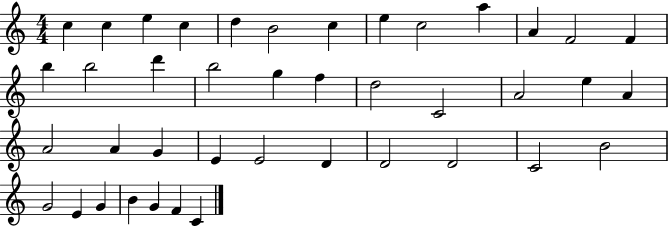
C5/q C5/q E5/q C5/q D5/q B4/h C5/q E5/q C5/h A5/q A4/q F4/h F4/q B5/q B5/h D6/q B5/h G5/q F5/q D5/h C4/h A4/h E5/q A4/q A4/h A4/q G4/q E4/q E4/h D4/q D4/h D4/h C4/h B4/h G4/h E4/q G4/q B4/q G4/q F4/q C4/q